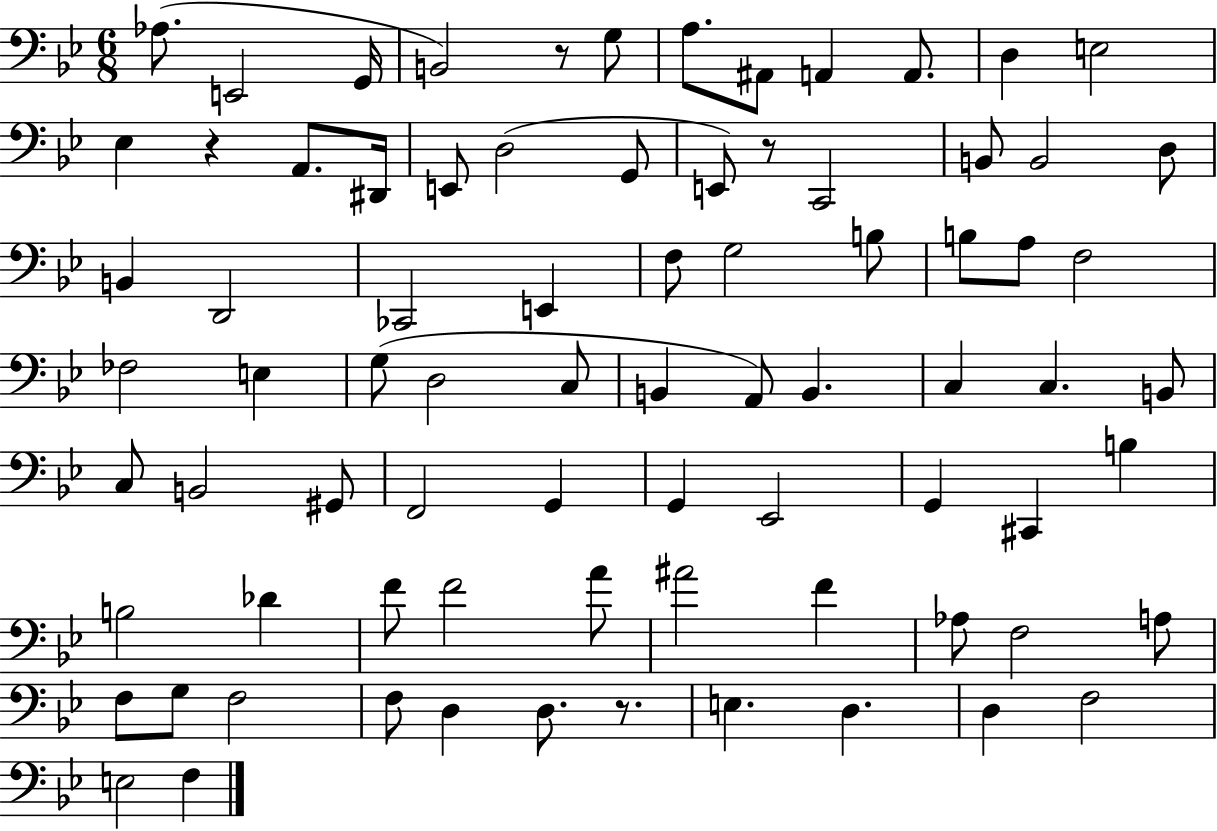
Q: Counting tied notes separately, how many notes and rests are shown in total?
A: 79